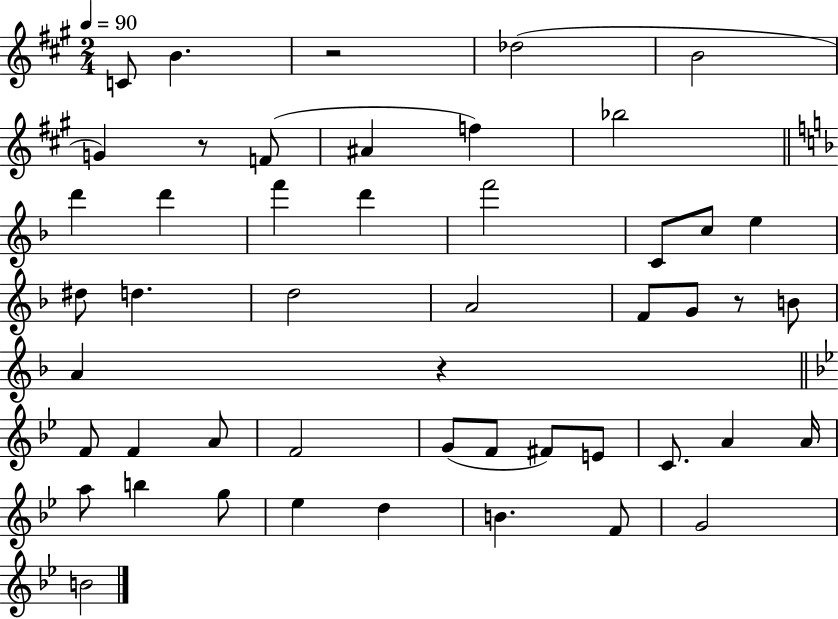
{
  \clef treble
  \numericTimeSignature
  \time 2/4
  \key a \major
  \tempo 4 = 90
  c'8 b'4. | r2 | des''2( | b'2 | \break g'4) r8 f'8( | ais'4 f''4) | bes''2 | \bar "||" \break \key f \major d'''4 d'''4 | f'''4 d'''4 | f'''2 | c'8 c''8 e''4 | \break dis''8 d''4. | d''2 | a'2 | f'8 g'8 r8 b'8 | \break a'4 r4 | \bar "||" \break \key bes \major f'8 f'4 a'8 | f'2 | g'8( f'8 fis'8) e'8 | c'8. a'4 a'16 | \break a''8 b''4 g''8 | ees''4 d''4 | b'4. f'8 | g'2 | \break b'2 | \bar "|."
}